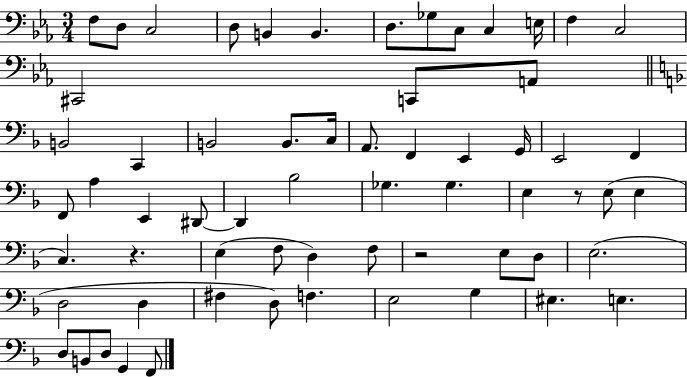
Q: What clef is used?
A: bass